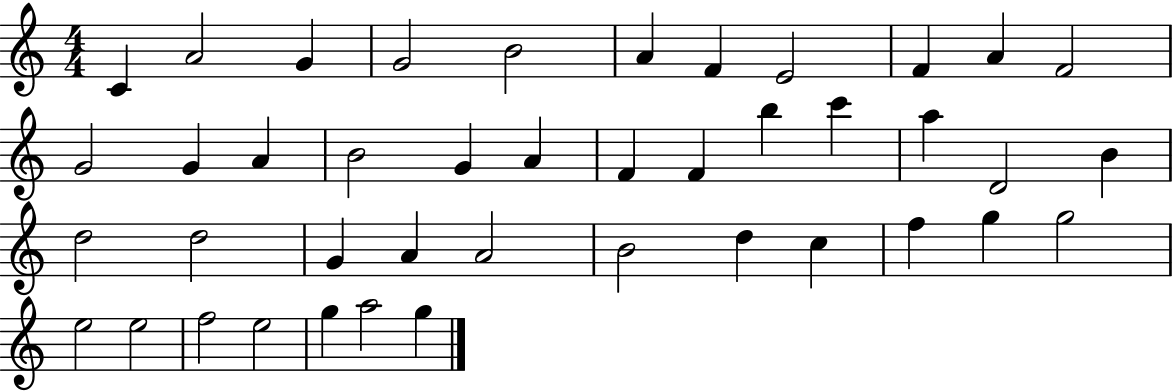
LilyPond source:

{
  \clef treble
  \numericTimeSignature
  \time 4/4
  \key c \major
  c'4 a'2 g'4 | g'2 b'2 | a'4 f'4 e'2 | f'4 a'4 f'2 | \break g'2 g'4 a'4 | b'2 g'4 a'4 | f'4 f'4 b''4 c'''4 | a''4 d'2 b'4 | \break d''2 d''2 | g'4 a'4 a'2 | b'2 d''4 c''4 | f''4 g''4 g''2 | \break e''2 e''2 | f''2 e''2 | g''4 a''2 g''4 | \bar "|."
}